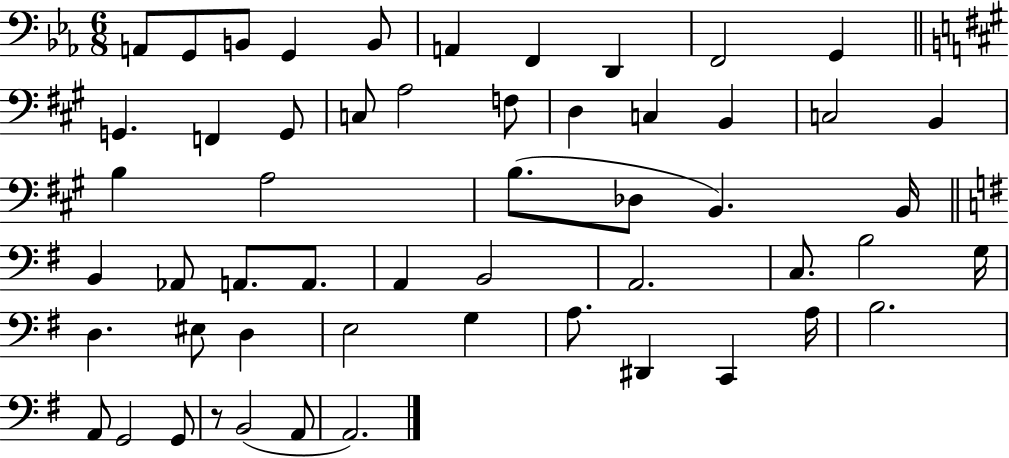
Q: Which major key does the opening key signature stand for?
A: Eb major